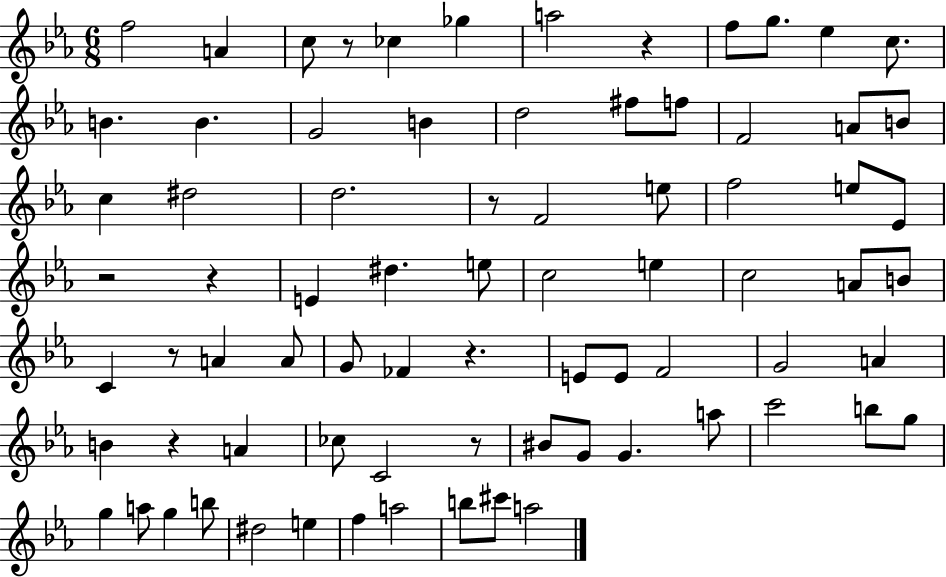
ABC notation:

X:1
T:
M:6/8
L:1/8
K:Eb
f4 =A2 | c z _c2 _g2 | =a4 z2 | f g3/2 e2 c3/2 |
=B3 =B3 | G4 =B2 | d4 ^f =f | F4 =A =B |
c2 ^d4 | d6 | z F4 =e | f4 =e _E |
z4 z2 | =E2 ^d3 =e | c4 =e2 | c4 =A =B |
C2 z =A2 =A | G _F2 z3 | =E =E F4 | G4 =A2 |
=B2 z2 =A2 | _c =C4 z | ^B G G3 =a | c'4 =b g |
g2 =a g2 =b | ^d4 =e2 | f2 =a4 | =b ^c' =a4 |]